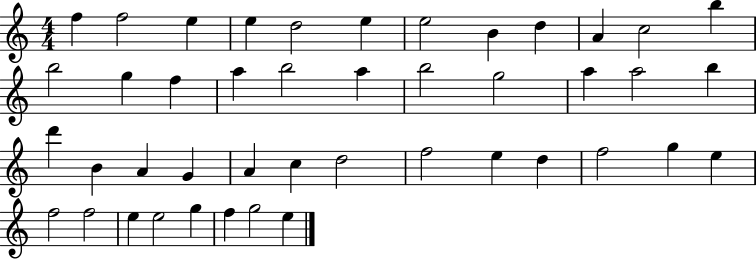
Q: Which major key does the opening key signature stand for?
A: C major